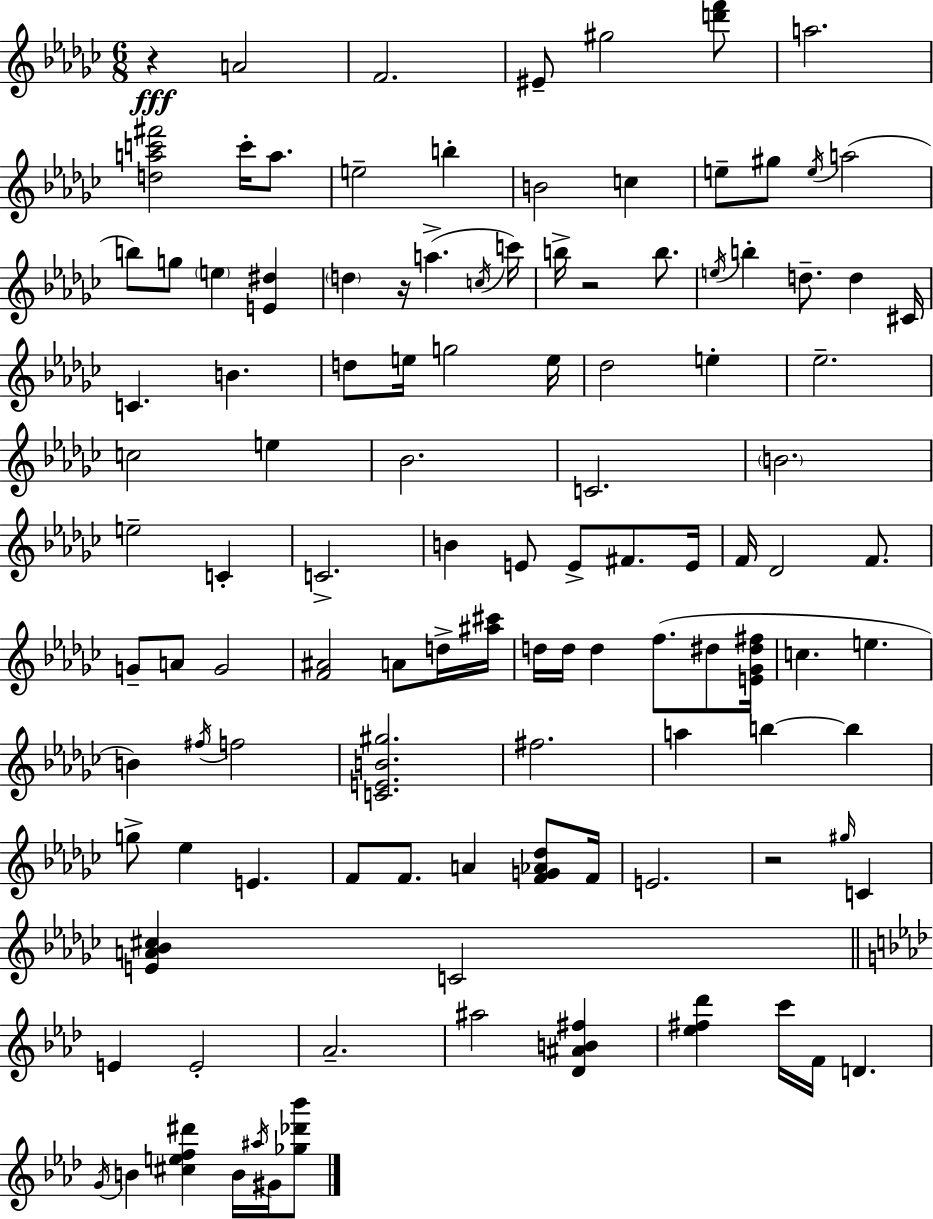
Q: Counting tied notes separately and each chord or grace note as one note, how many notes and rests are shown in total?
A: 113